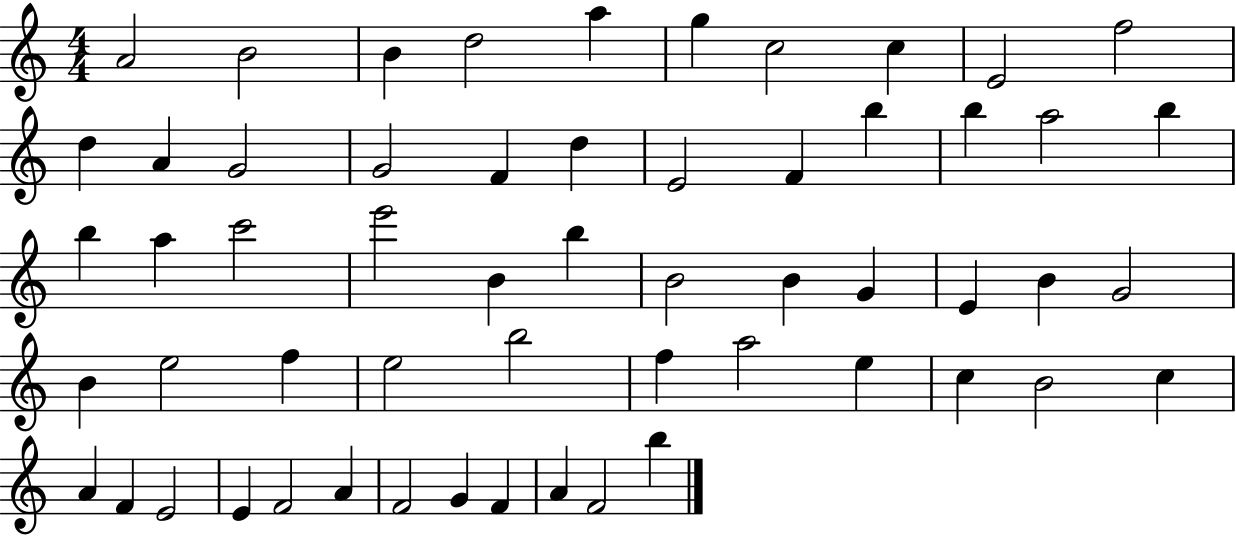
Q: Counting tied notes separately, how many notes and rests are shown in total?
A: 57